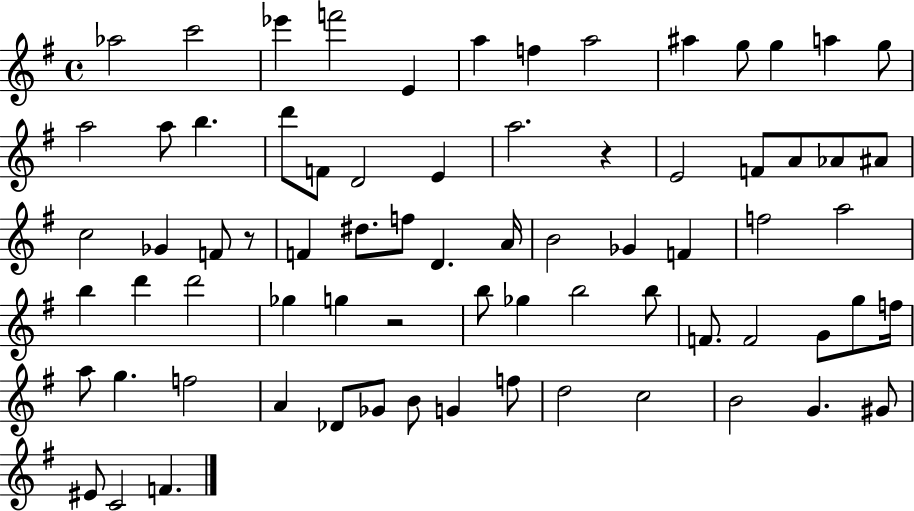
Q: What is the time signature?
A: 4/4